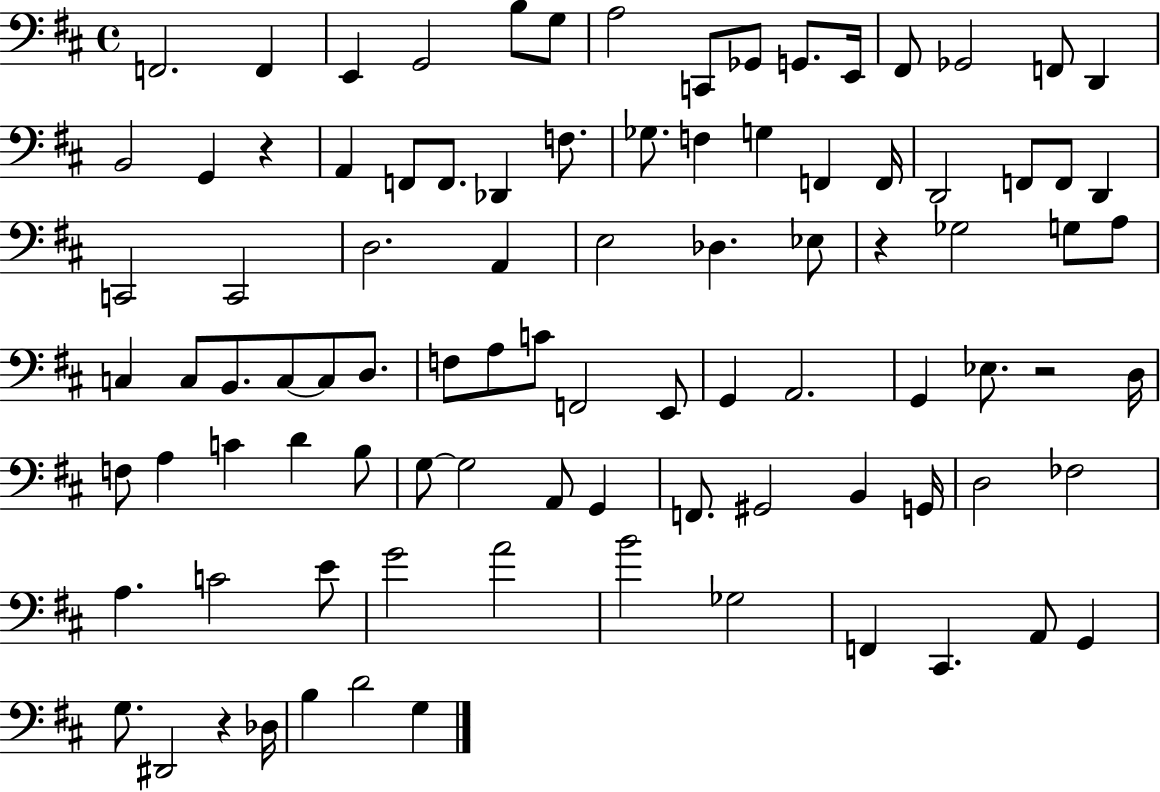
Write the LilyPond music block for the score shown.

{
  \clef bass
  \time 4/4
  \defaultTimeSignature
  \key d \major
  f,2. f,4 | e,4 g,2 b8 g8 | a2 c,8 ges,8 g,8. e,16 | fis,8 ges,2 f,8 d,4 | \break b,2 g,4 r4 | a,4 f,8 f,8. des,4 f8. | ges8. f4 g4 f,4 f,16 | d,2 f,8 f,8 d,4 | \break c,2 c,2 | d2. a,4 | e2 des4. ees8 | r4 ges2 g8 a8 | \break c4 c8 b,8. c8~ c8 d8. | f8 a8 c'8 f,2 e,8 | g,4 a,2. | g,4 ees8. r2 d16 | \break f8 a4 c'4 d'4 b8 | g8~ g2 a,8 g,4 | f,8. gis,2 b,4 g,16 | d2 fes2 | \break a4. c'2 e'8 | g'2 a'2 | b'2 ges2 | f,4 cis,4. a,8 g,4 | \break g8. dis,2 r4 des16 | b4 d'2 g4 | \bar "|."
}